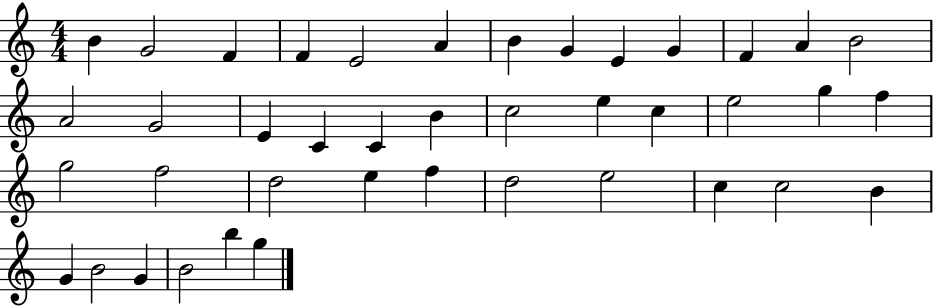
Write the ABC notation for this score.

X:1
T:
M:4/4
L:1/8
K:C
B2 G4 F2 | F2 E4 A2 | B2 G2 E2 G2 | F2 A2 B4 |
A4 G4 | E2 C2 C2 B2 | c4 e2 c2 | e4 g2 f2 |
g4 f4 | d4 e2 f2 | d4 e4 | c2 c4 B2 |
G2 B4 G2 | B4 b2 g2 |]